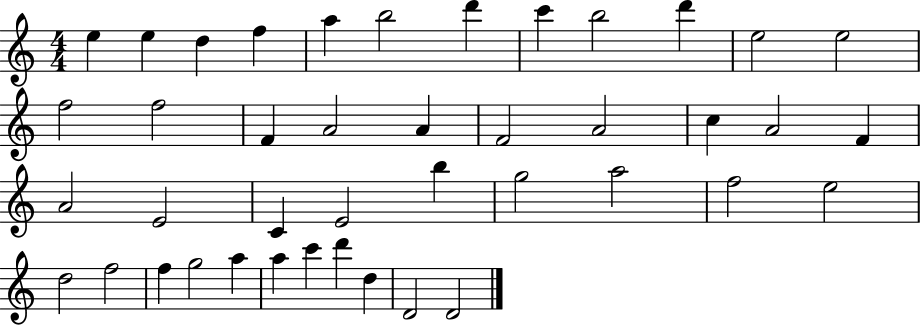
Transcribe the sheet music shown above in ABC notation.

X:1
T:
M:4/4
L:1/8
K:C
e2 e2 d2 f2 | a2 b4 d'2 | c'2 b4 d'2 | e4 e4 |
f4 f4 | F2 A4 A2 | F4 A4 | c2 A4 F2 |
A4 E4 | C2 E4 b2 | g4 a4 | f4 e4 |
d4 f4 | f2 g4 a2 | a2 c'2 d'2 d2 | D4 D4 |]